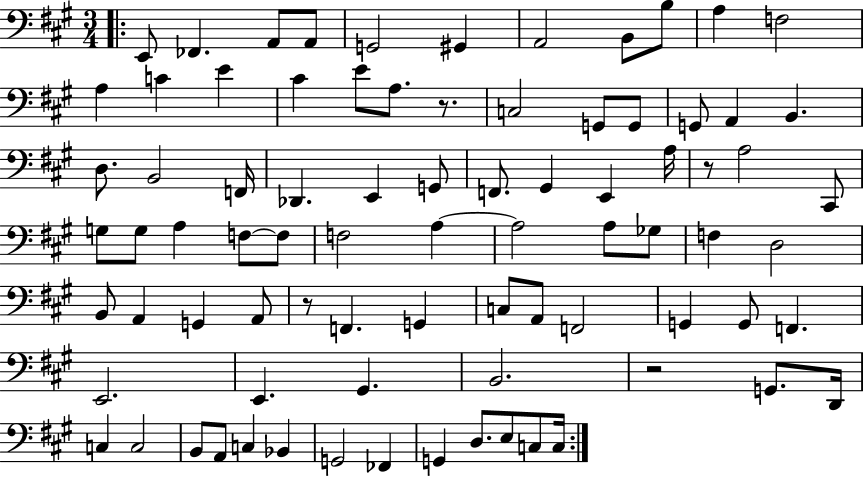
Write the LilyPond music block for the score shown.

{
  \clef bass
  \numericTimeSignature
  \time 3/4
  \key a \major
  \repeat volta 2 { \bar ".|:" e,8 fes,4. a,8 a,8 | g,2 gis,4 | a,2 b,8 b8 | a4 f2 | \break a4 c'4 e'4 | cis'4 e'8 a8. r8. | c2 g,8 g,8 | g,8 a,4 b,4. | \break d8. b,2 f,16 | des,4. e,4 g,8 | f,8. gis,4 e,4 a16 | r8 a2 cis,8 | \break g8 g8 a4 f8~ f8 | f2 a4~ | a2 a8 ges8 | f4 d2 | \break b,8 a,4 g,4 a,8 | r8 f,4. g,4 | c8 a,8 f,2 | g,4 g,8 f,4. | \break e,2. | e,4. gis,4. | b,2. | r2 g,8. d,16 | \break c4 c2 | b,8 a,8 c4 bes,4 | g,2 fes,4 | g,4 d8. e8 c8 c16 | \break }
}